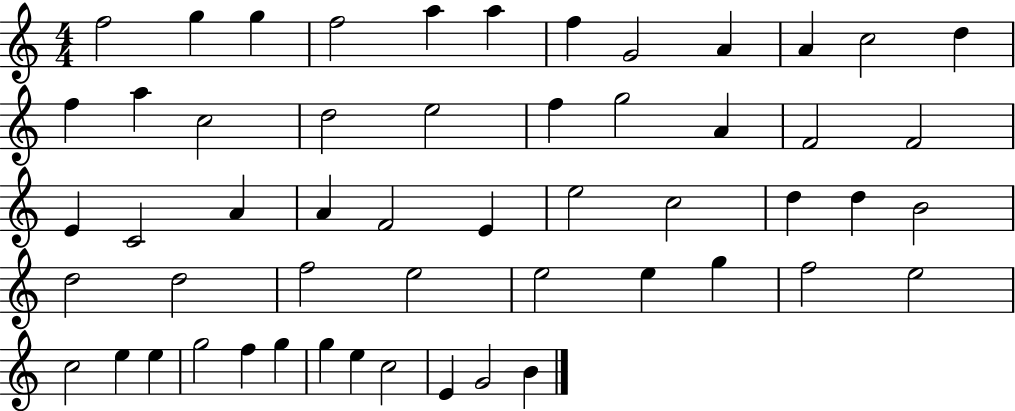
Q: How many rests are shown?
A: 0